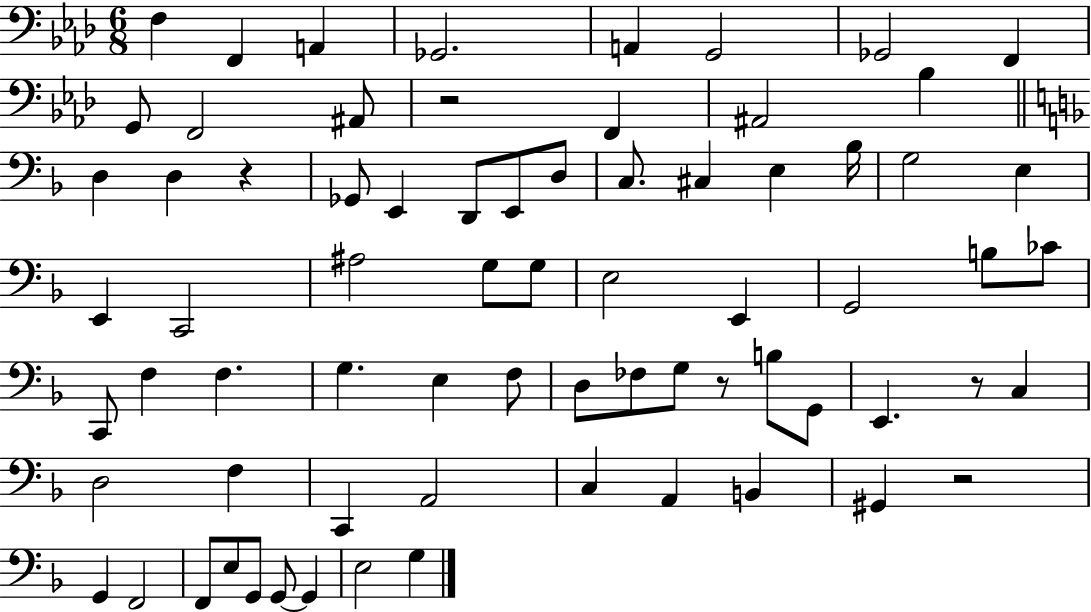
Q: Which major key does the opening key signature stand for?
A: Ab major